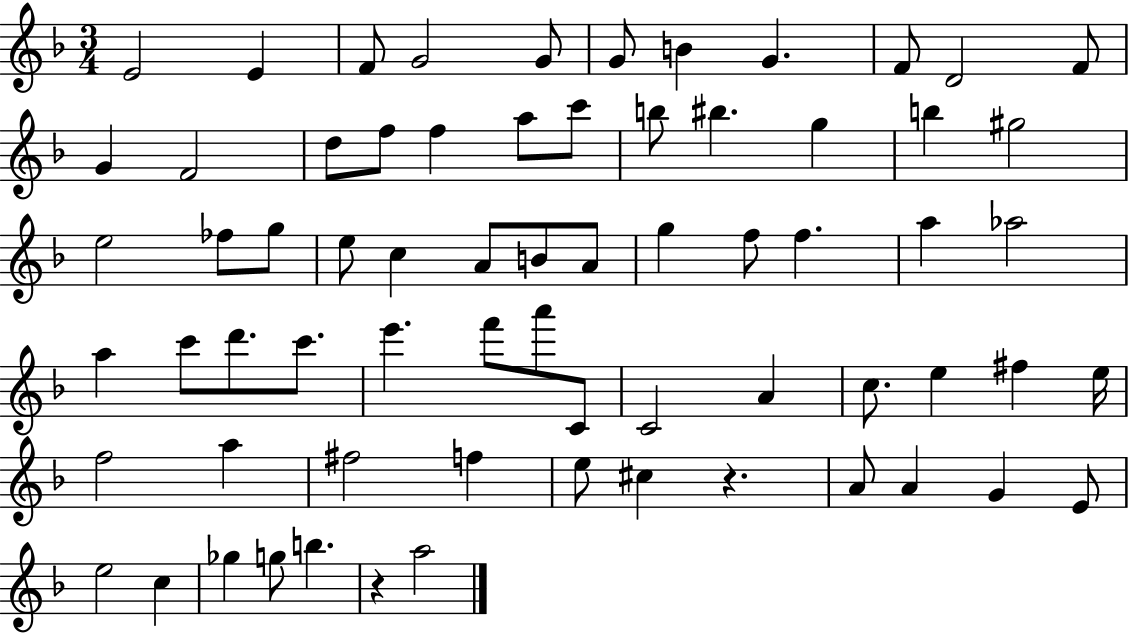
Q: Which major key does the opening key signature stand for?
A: F major